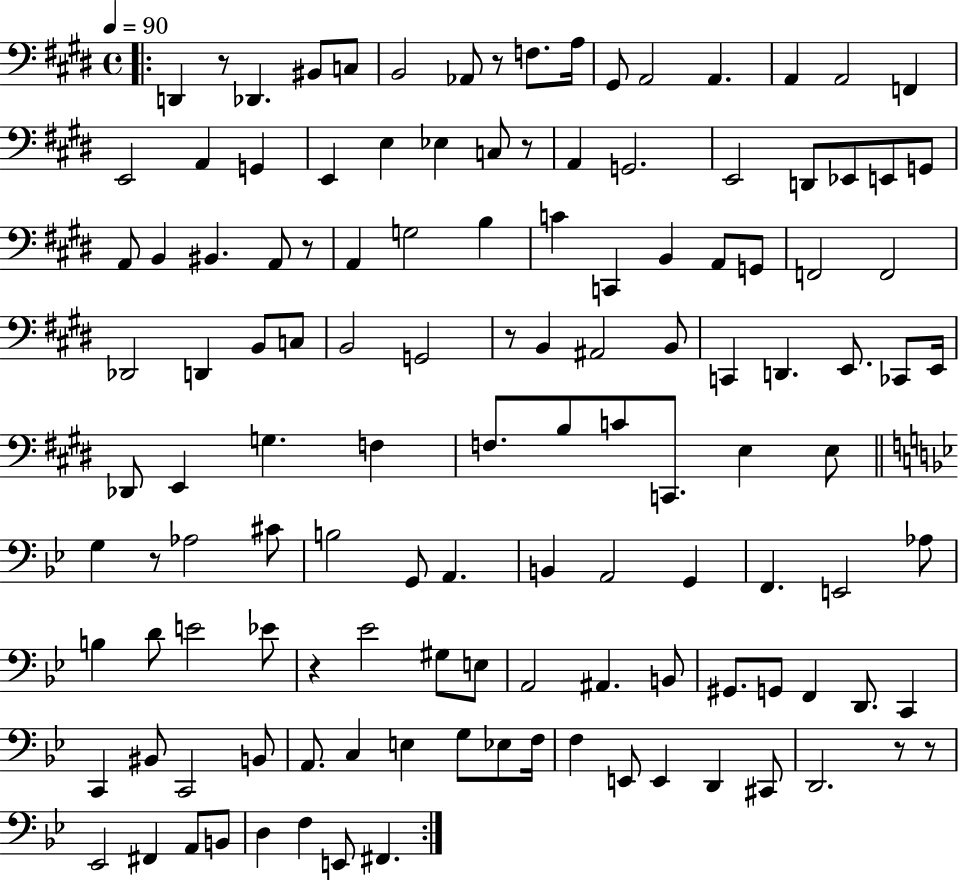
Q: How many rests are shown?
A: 9